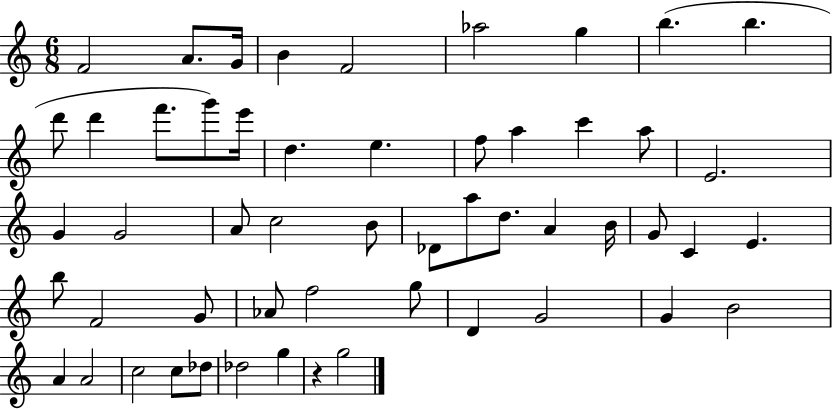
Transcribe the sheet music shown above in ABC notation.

X:1
T:
M:6/8
L:1/8
K:C
F4 A3/2 G/2 | B2 F4 | _a4 g2 | (b3 b3 |
d' d'2 f'3/2 g') e'/2 | d3 e3 | f a2 c'2 a | E6 |
G2 G4 | A c4 B | _D a =d3/2 A2 B/2 | G C2 E3 |
b F4 G | _A f4 g | D2 G4 | G2 B4 |
A2 A4 | c4 c _d | _d4 g2 | z2 g4 |]